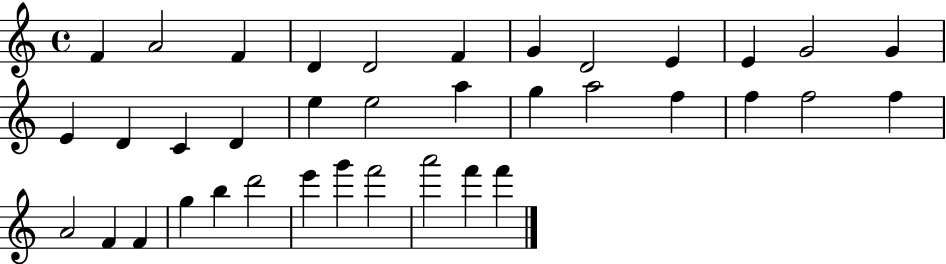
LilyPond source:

{
  \clef treble
  \time 4/4
  \defaultTimeSignature
  \key c \major
  f'4 a'2 f'4 | d'4 d'2 f'4 | g'4 d'2 e'4 | e'4 g'2 g'4 | \break e'4 d'4 c'4 d'4 | e''4 e''2 a''4 | g''4 a''2 f''4 | f''4 f''2 f''4 | \break a'2 f'4 f'4 | g''4 b''4 d'''2 | e'''4 g'''4 f'''2 | a'''2 f'''4 f'''4 | \break \bar "|."
}